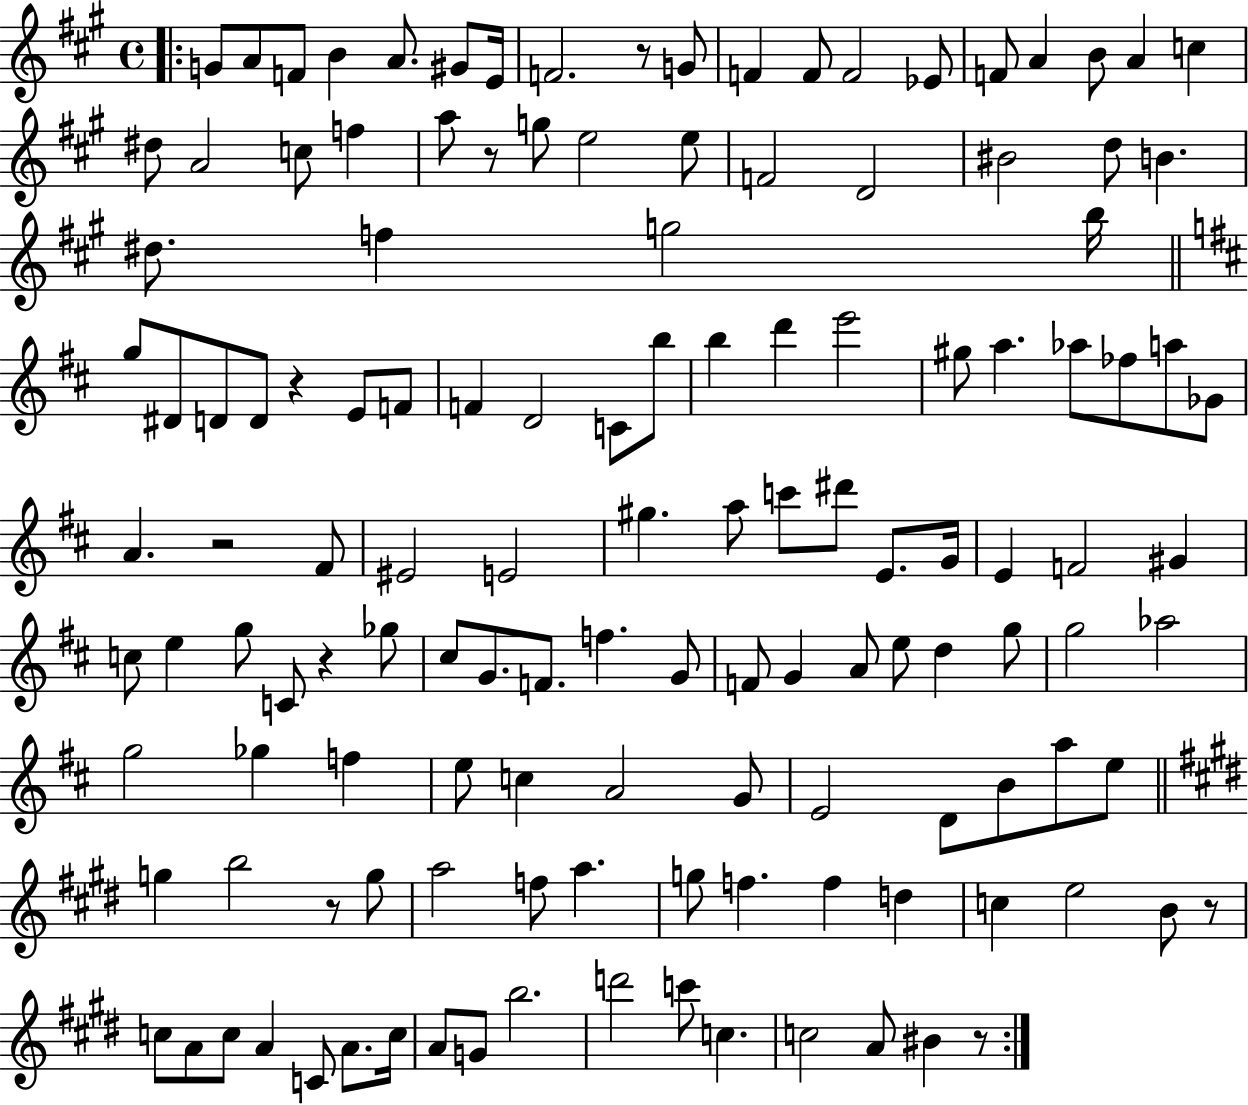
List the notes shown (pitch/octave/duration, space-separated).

G4/e A4/e F4/e B4/q A4/e. G#4/e E4/s F4/h. R/e G4/e F4/q F4/e F4/h Eb4/e F4/e A4/q B4/e A4/q C5/q D#5/e A4/h C5/e F5/q A5/e R/e G5/e E5/h E5/e F4/h D4/h B#4/h D5/e B4/q. D#5/e. F5/q G5/h B5/s G5/e D#4/e D4/e D4/e R/q E4/e F4/e F4/q D4/h C4/e B5/e B5/q D6/q E6/h G#5/e A5/q. Ab5/e Fb5/e A5/e Gb4/e A4/q. R/h F#4/e E#4/h E4/h G#5/q. A5/e C6/e D#6/e E4/e. G4/s E4/q F4/h G#4/q C5/e E5/q G5/e C4/e R/q Gb5/e C#5/e G4/e. F4/e. F5/q. G4/e F4/e G4/q A4/e E5/e D5/q G5/e G5/h Ab5/h G5/h Gb5/q F5/q E5/e C5/q A4/h G4/e E4/h D4/e B4/e A5/e E5/e G5/q B5/h R/e G5/e A5/h F5/e A5/q. G5/e F5/q. F5/q D5/q C5/q E5/h B4/e R/e C5/e A4/e C5/e A4/q C4/e A4/e. C5/s A4/e G4/e B5/h. D6/h C6/e C5/q. C5/h A4/e B#4/q R/e